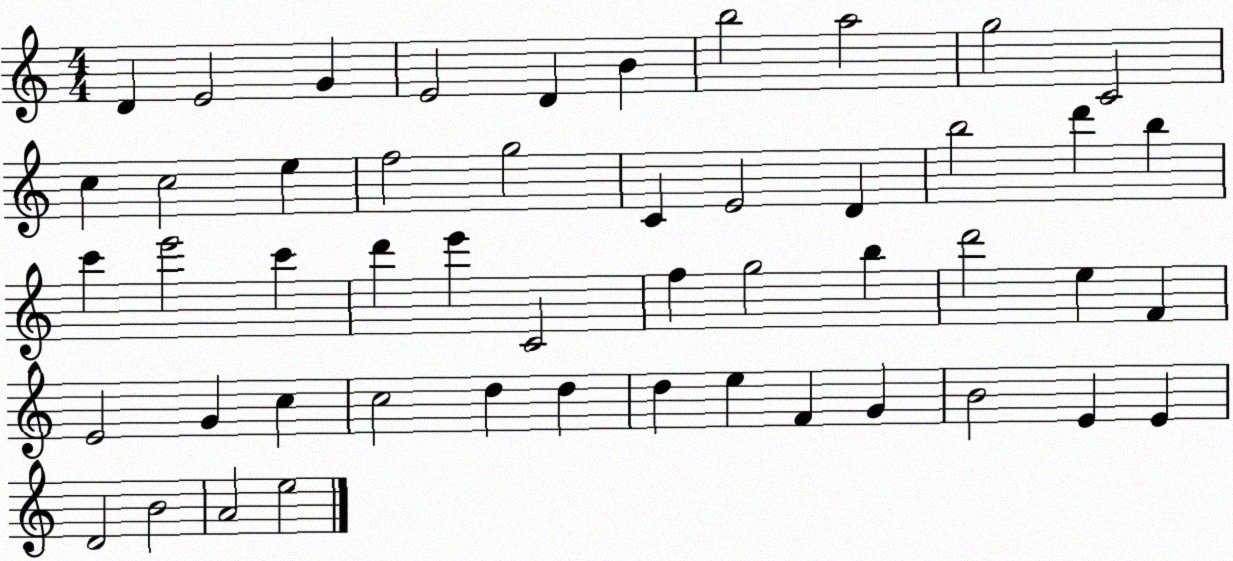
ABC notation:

X:1
T:
M:4/4
L:1/8
K:C
D2 E4 G2 | E4 D2 B2 | b4 a4 | g4 C4 |
c2 c4 e2 | f4 g4 | C2 E4 D2 | b4 d'2 b2 |
c'2 e'4 c'2 | d'2 e'2 C4 | f2 g4 b2 | d'4 e2 F2 |
E4 G2 c2 | c4 d2 d2 | d2 e2 F2 G2 | B4 E2 E2 |
D4 B4 | A4 e4 |]